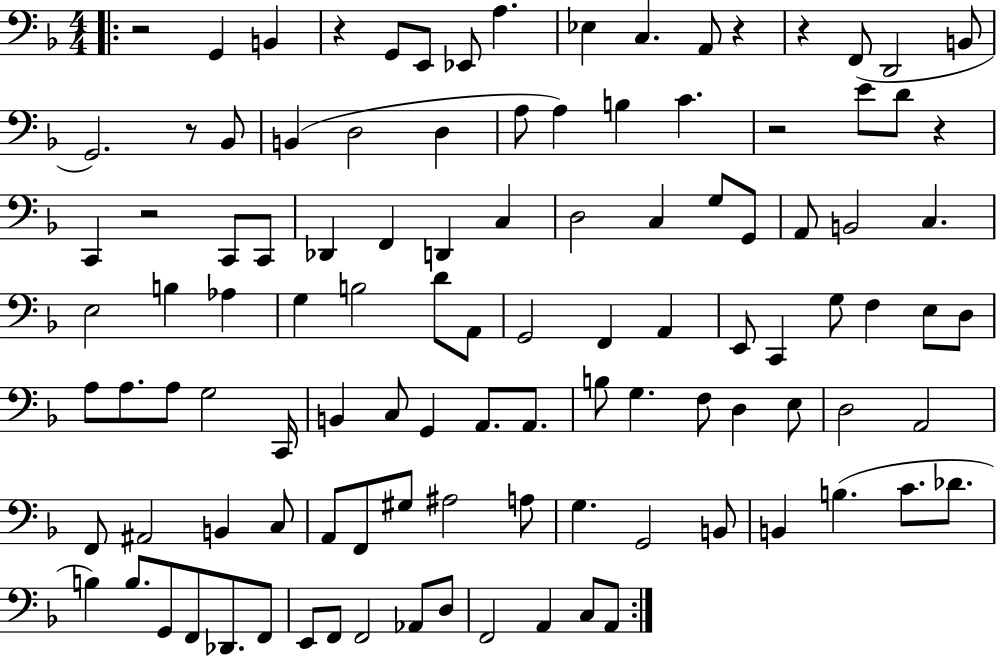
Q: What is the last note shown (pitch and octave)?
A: A2